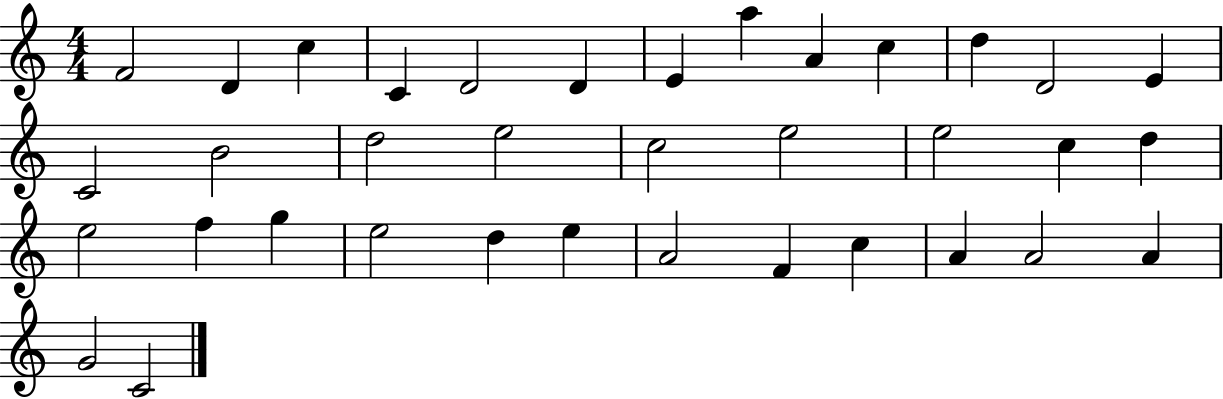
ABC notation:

X:1
T:
M:4/4
L:1/8
K:C
F4 D2 c2 | C2 D4 D2 | E2 a2 A2 c2 | d2 D4 E2 |
C4 B4 | d4 e4 | c4 e4 | e4 c2 d2 |
e4 f2 g2 | e4 d2 e2 | A4 F2 c2 | A2 A4 A2 |
G4 C4 |]